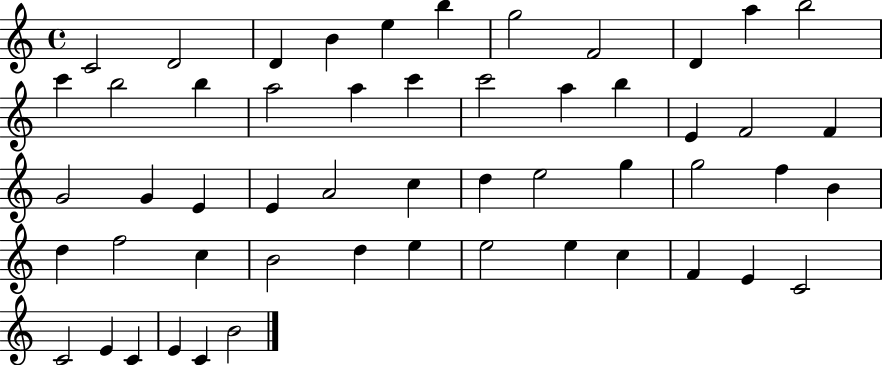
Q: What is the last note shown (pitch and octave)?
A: B4